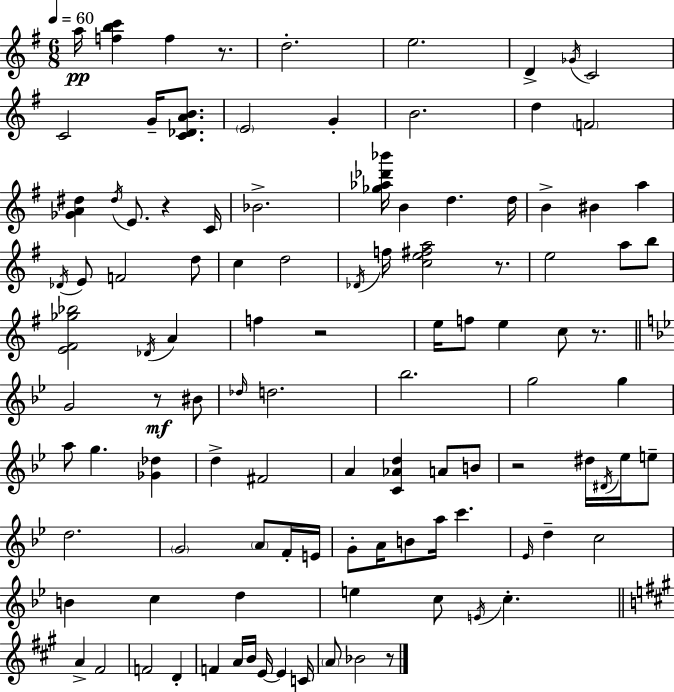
A5/s [F5,B5,C6]/q F5/q R/e. D5/h. E5/h. D4/q {Gb4/s} C4/h C4/h G4/s [C4,Db4,A4,B4]/e. E4/h G4/q B4/h. D5/q F4/h [Gb4,A4,D#5]/q {D#5/s} E4/e. R/q C4/s Bb4/h. [Gb5,Ab5,Db6,Bb6]/s B4/q D5/q. D5/s B4/q B#4/q A5/q {Db4/s} E4/e F4/h D5/e C5/q D5/h {Db4/s} F5/s [C5,E5,F#5,A5]/h R/e. E5/h A5/e B5/e [E4,F#4,Gb5,Bb5]/h {Db4/s} A4/q F5/q R/h E5/s F5/e E5/q C5/e R/e. G4/h R/e B#4/e {Db5/s} D5/h. Bb5/h. G5/h G5/q A5/e G5/q. [Gb4,Db5]/q D5/q F#4/h A4/q [C4,Ab4,D5]/q A4/e B4/e R/h D#5/s {D#4/s} Eb5/s E5/e D5/h. G4/h A4/e F4/s E4/s G4/e A4/s B4/e A5/s C6/q. {Eb4/s} D5/q C5/h B4/q C5/q D5/q E5/q C5/e {E4/s} C5/q. A4/q F#4/h F4/h D4/q F4/q A4/s B4/s E4/s E4/q C4/s A4/e Bb4/h R/e